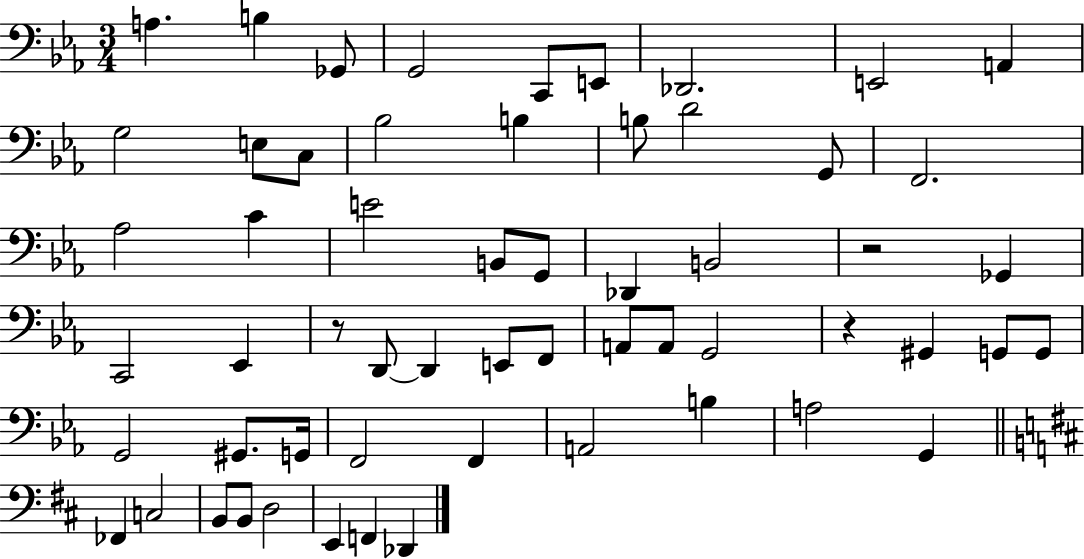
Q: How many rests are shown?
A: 3